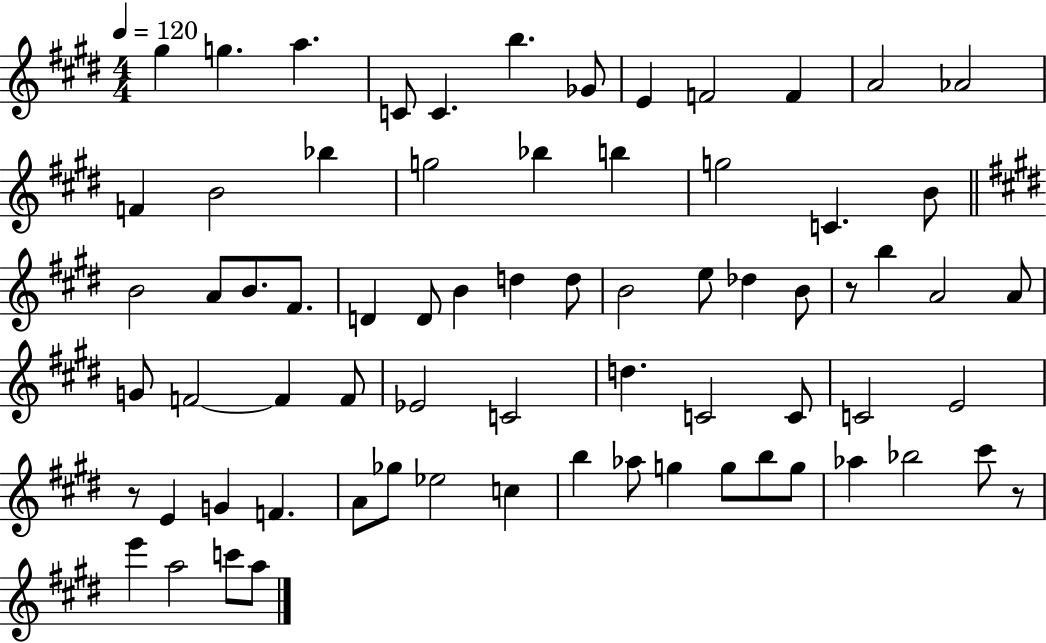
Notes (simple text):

G#5/q G5/q. A5/q. C4/e C4/q. B5/q. Gb4/e E4/q F4/h F4/q A4/h Ab4/h F4/q B4/h Bb5/q G5/h Bb5/q B5/q G5/h C4/q. B4/e B4/h A4/e B4/e. F#4/e. D4/q D4/e B4/q D5/q D5/e B4/h E5/e Db5/q B4/e R/e B5/q A4/h A4/e G4/e F4/h F4/q F4/e Eb4/h C4/h D5/q. C4/h C4/e C4/h E4/h R/e E4/q G4/q F4/q. A4/e Gb5/e Eb5/h C5/q B5/q Ab5/e G5/q G5/e B5/e G5/e Ab5/q Bb5/h C#6/e R/e E6/q A5/h C6/e A5/e